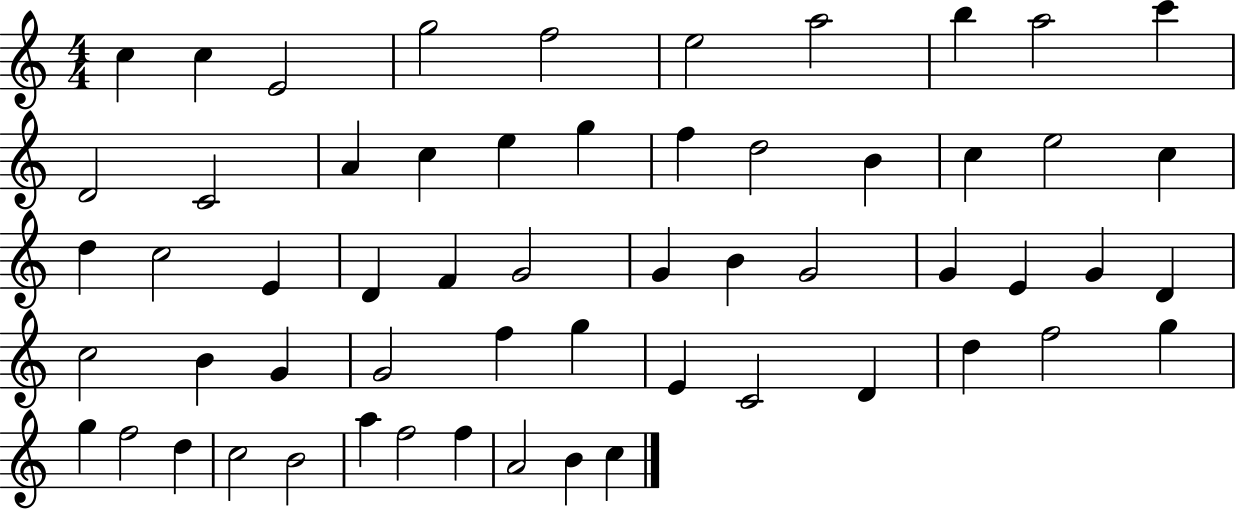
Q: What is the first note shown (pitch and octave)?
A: C5